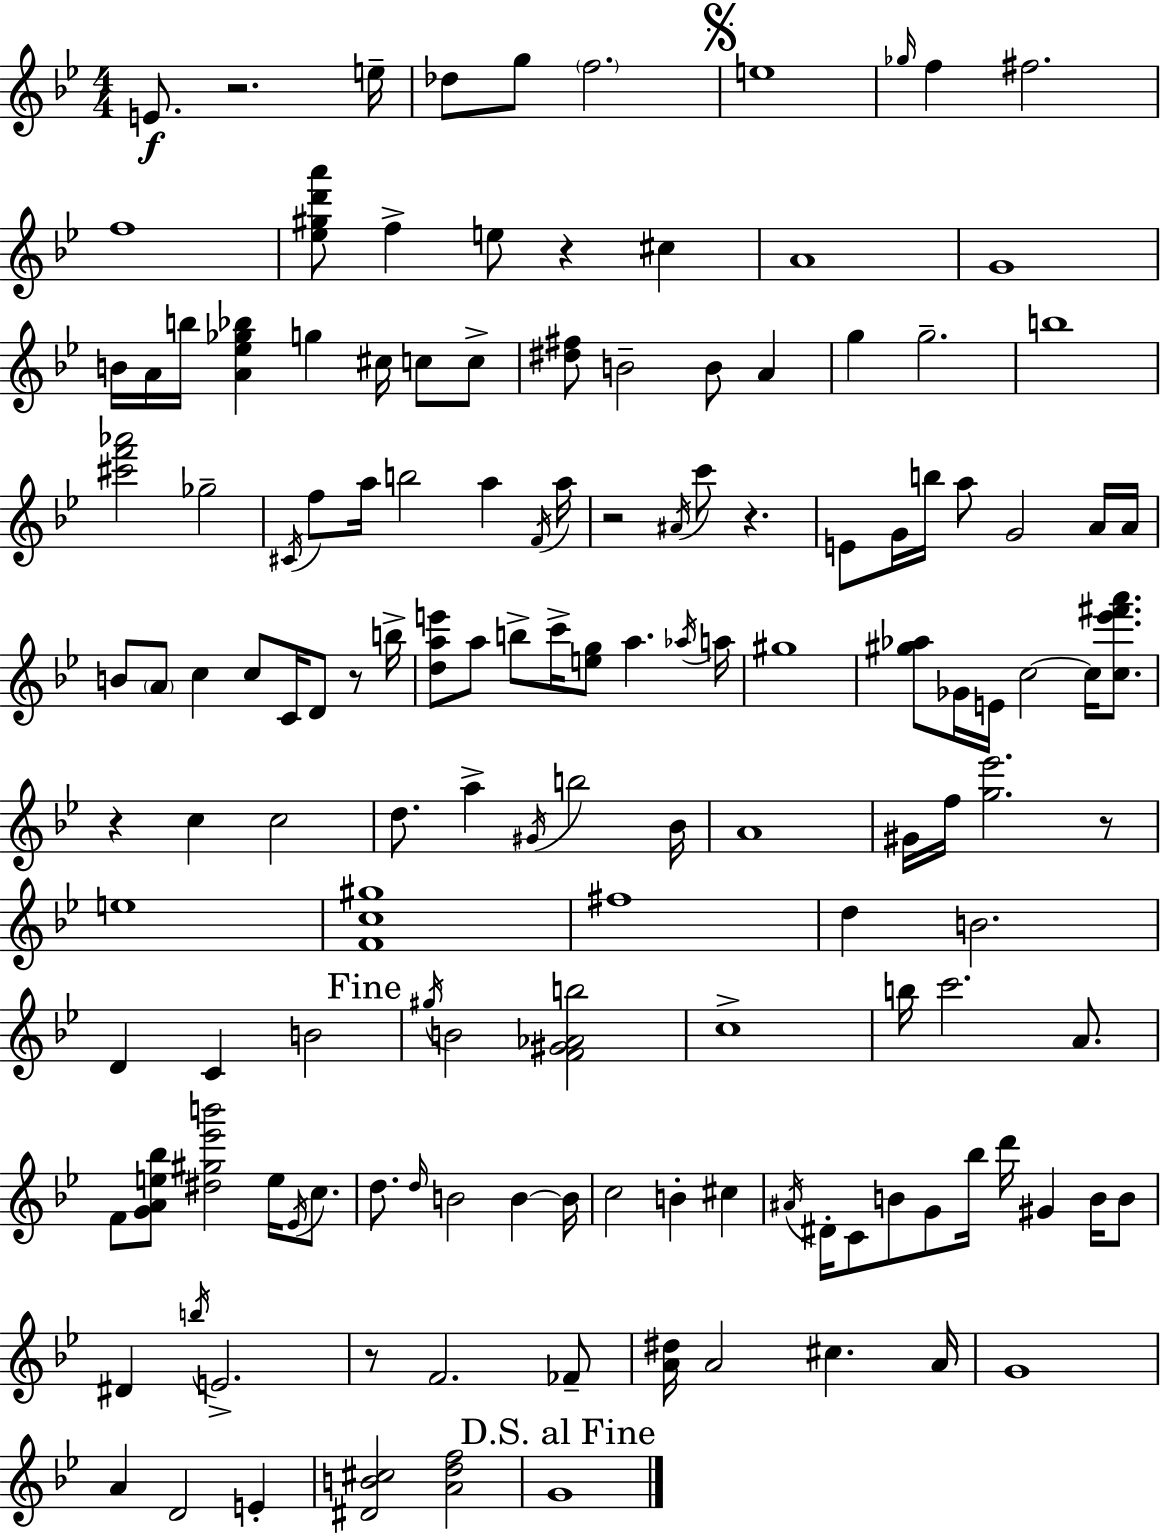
E4/e. R/h. E5/s Db5/e G5/e F5/h. E5/w {Gb5/s} F5/q F#5/h. F5/w [Eb5,G#5,D6,A6]/e F5/q E5/e R/q C#5/q A4/w G4/w B4/s A4/s B5/s [A4,Eb5,Gb5,Bb5]/q G5/q C#5/s C5/e C5/e [D#5,F#5]/e B4/h B4/e A4/q G5/q G5/h. B5/w [C#6,F6,Ab6]/h Gb5/h {C#4/s} F5/e A5/s B5/h A5/q {F4/s} A5/s R/h {A#4/s} C6/e R/q. E4/e G4/s B5/s A5/e G4/h A4/s A4/s B4/e A4/e C5/q C5/e C4/s D4/e R/e B5/s [D5,A5,E6]/e A5/e B5/e C6/s [E5,G5]/e A5/q. {Ab5/s} A5/s G#5/w [G#5,Ab5]/e Gb4/s E4/s C5/h C5/s [C5,Eb6,F#6,A6]/e. R/q C5/q C5/h D5/e. A5/q {G#4/s} B5/h Bb4/s A4/w G#4/s F5/s [G5,Eb6]/h. R/e E5/w [F4,C5,G#5]/w F#5/w D5/q B4/h. D4/q C4/q B4/h {G#5/s} B4/h [F4,G#4,Ab4,B5]/h C5/w B5/s C6/h. A4/e. F4/e [G4,A4,E5,Bb5]/e [D#5,G#5,Eb6,B6]/h E5/s {Eb4/s} C5/e. D5/e. {D5/s} B4/h B4/q B4/s C5/h B4/q C#5/q {A#4/s} D#4/s C4/e B4/e G4/e Bb5/s D6/s G#4/q B4/s B4/e D#4/q {B5/s} E4/h. R/e F4/h. Fb4/e [A4,D#5]/s A4/h C#5/q. A4/s G4/w A4/q D4/h E4/q [D#4,B4,C#5]/h [A4,D5,F5]/h G4/w